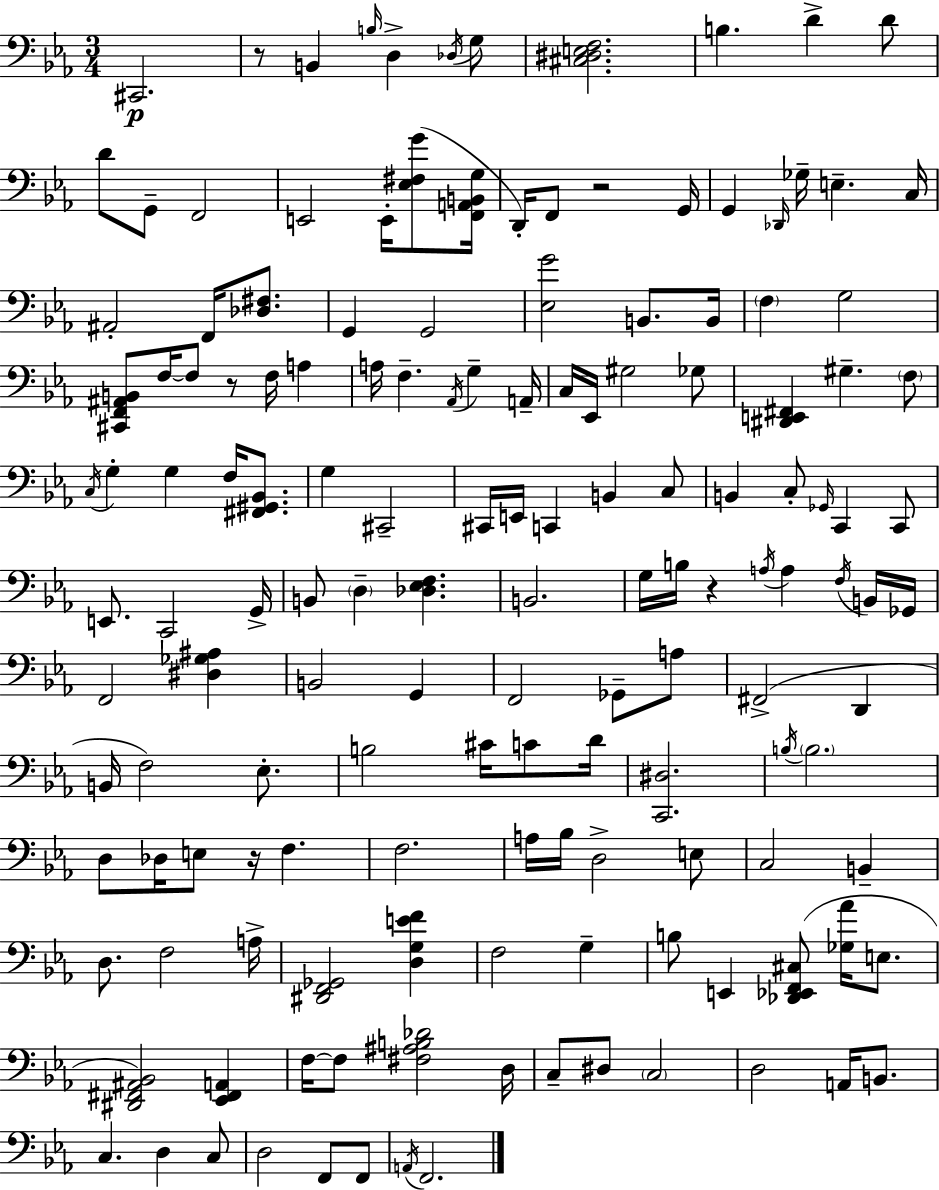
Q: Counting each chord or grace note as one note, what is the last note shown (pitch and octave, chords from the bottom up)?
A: F2